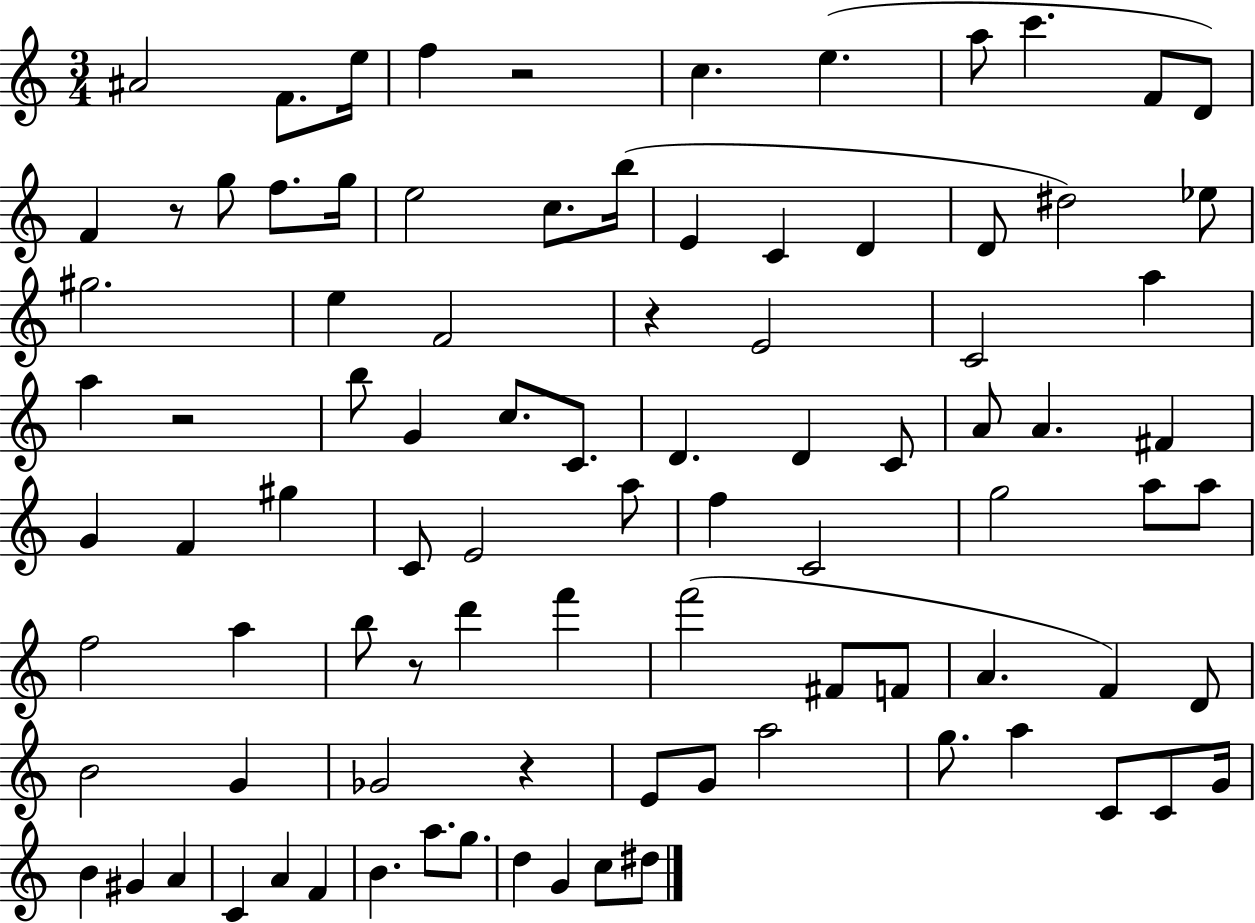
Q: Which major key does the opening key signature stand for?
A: C major